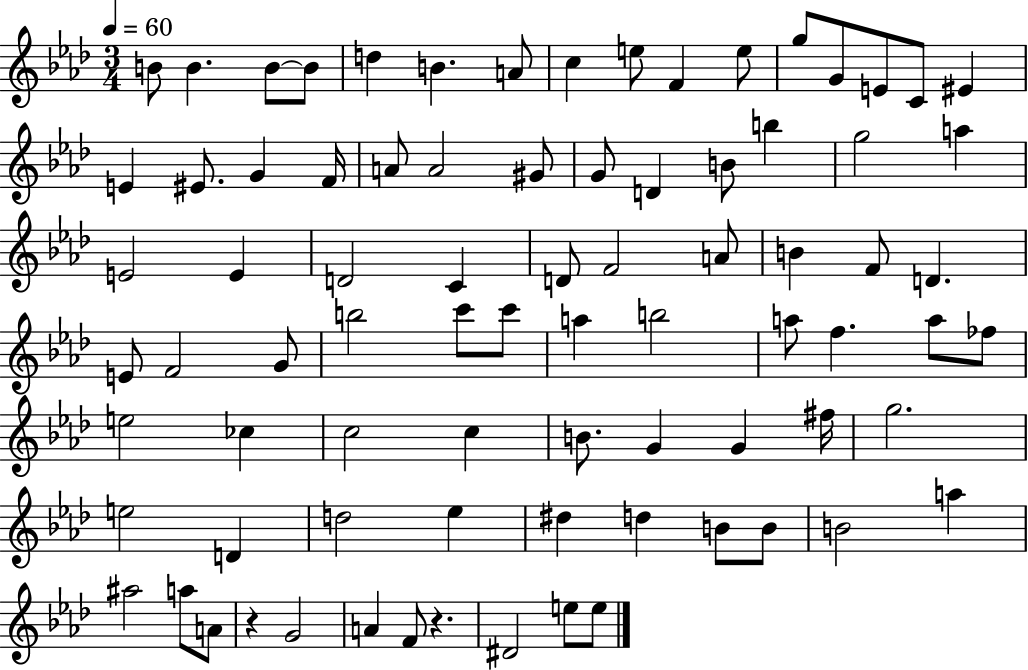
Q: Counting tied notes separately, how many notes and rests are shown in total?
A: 81